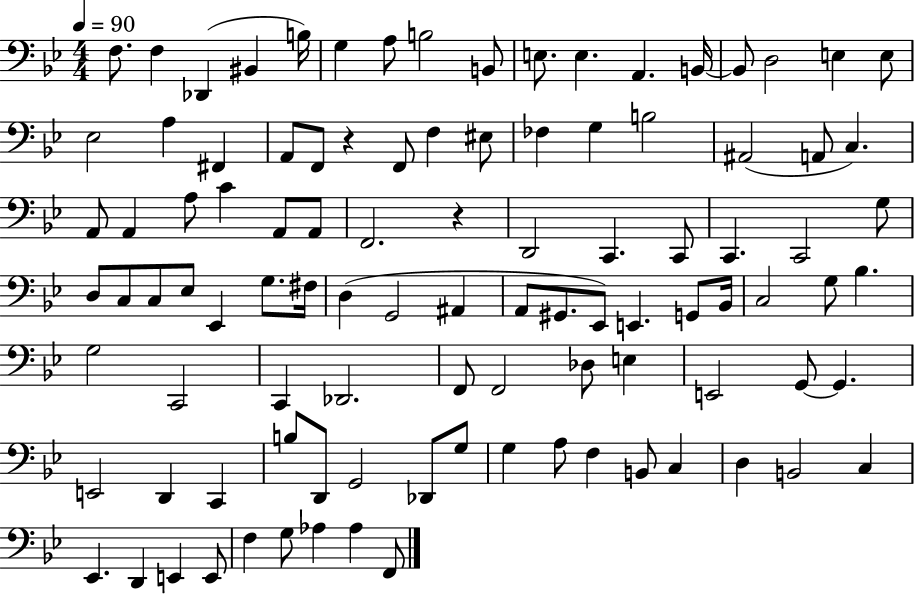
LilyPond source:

{
  \clef bass
  \numericTimeSignature
  \time 4/4
  \key bes \major
  \tempo 4 = 90
  f8. f4 des,4( bis,4 b16) | g4 a8 b2 b,8 | e8. e4. a,4. b,16~ | b,8 d2 e4 e8 | \break ees2 a4 fis,4 | a,8 f,8 r4 f,8 f4 eis8 | fes4 g4 b2 | ais,2( a,8 c4.) | \break a,8 a,4 a8 c'4 a,8 a,8 | f,2. r4 | d,2 c,4. c,8 | c,4. c,2 g8 | \break d8 c8 c8 ees8 ees,4 g8. fis16 | d4( g,2 ais,4 | a,8 gis,8. ees,8) e,4. g,8 bes,16 | c2 g8 bes4. | \break g2 c,2 | c,4 des,2. | f,8 f,2 des8 e4 | e,2 g,8~ g,4. | \break e,2 d,4 c,4 | b8 d,8 g,2 des,8 g8 | g4 a8 f4 b,8 c4 | d4 b,2 c4 | \break ees,4. d,4 e,4 e,8 | f4 g8 aes4 aes4 f,8 | \bar "|."
}